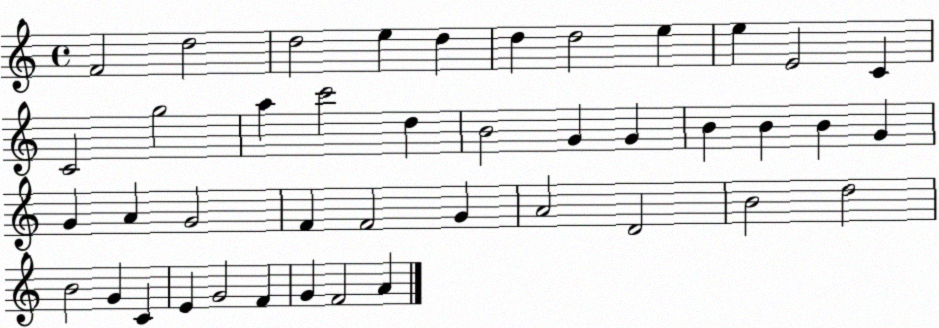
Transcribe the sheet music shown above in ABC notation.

X:1
T:
M:C
L:1/8
K:C
F4 d4 | d4 e2 d2 | d2 d4 e2 | e2 E4 C2 |
C4 g4 | a2 c'4 d2 | B4 G2 G2 | B2 B2 B2 G2 |
G2 A2 G4 | F2 F4 G2 | A4 D4 | B4 d4 |
B4 G2 C2 | E2 G4 F2 | G2 F4 A2 |]